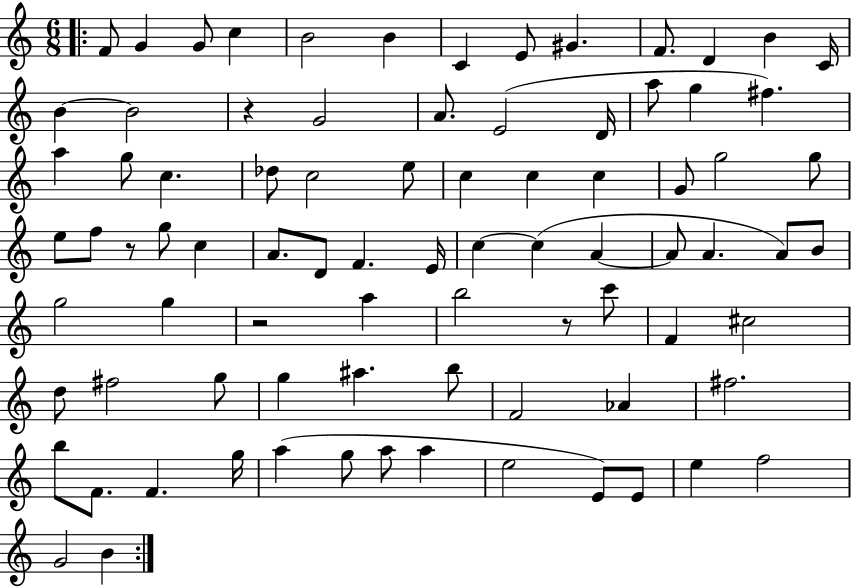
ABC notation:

X:1
T:
M:6/8
L:1/8
K:C
|: F G2 G c2 | B4 B2 | C2 E ^G3 | F3/2 D2 B2 C/2 |
B2- B4 | z2 G4 | A3/2 (E4 D/2 | a g2 ^f3) |
a2 g c3 | _d c4 e | c2 c2 c2 | G g4 g |
e f z g c2 | A3/2 D F3 E/2 | c2- (c2 A2- | A A3 A) B |
g4 g2 | z4 a2 | b4 z c' | F2 ^c4 |
d ^f4 g | g2 ^a3 b | F4 _A2 | ^f6 |
b F3/2 F3 g/2 | (a2 g a a2 | e4 E) E | e2 f4 |
G4 B2 :|